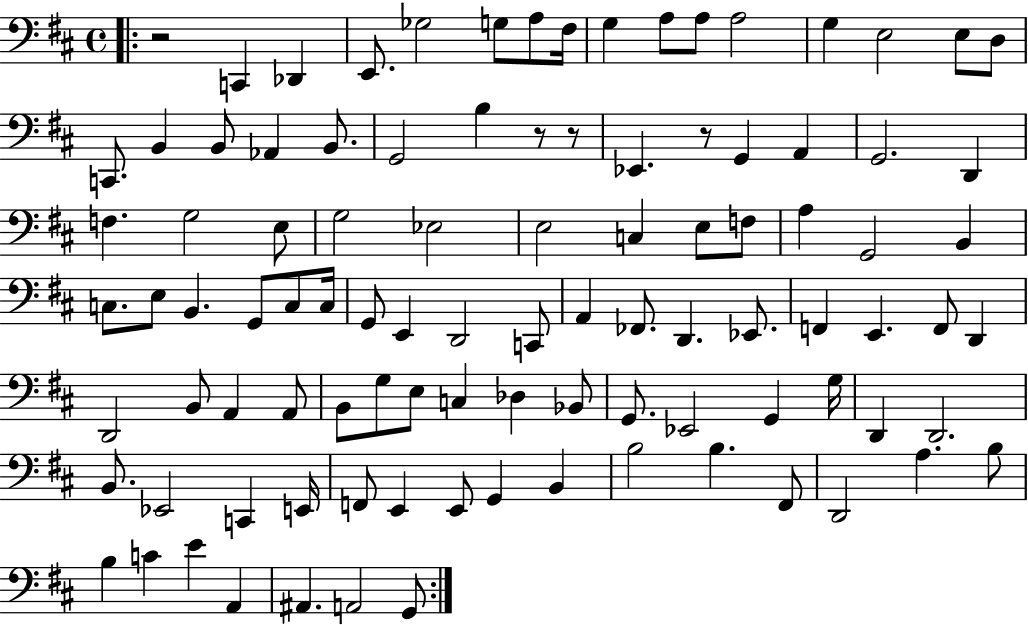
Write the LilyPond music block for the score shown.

{
  \clef bass
  \time 4/4
  \defaultTimeSignature
  \key d \major
  \repeat volta 2 { \bar ".|:" r2 c,4 des,4 | e,8. ges2 g8 a8 fis16 | g4 a8 a8 a2 | g4 e2 e8 d8 | \break c,8. b,4 b,8 aes,4 b,8. | g,2 b4 r8 r8 | ees,4. r8 g,4 a,4 | g,2. d,4 | \break f4. g2 e8 | g2 ees2 | e2 c4 e8 f8 | a4 g,2 b,4 | \break c8. e8 b,4. g,8 c8 c16 | g,8 e,4 d,2 c,8 | a,4 fes,8. d,4. ees,8. | f,4 e,4. f,8 d,4 | \break d,2 b,8 a,4 a,8 | b,8 g8 e8 c4 des4 bes,8 | g,8. ees,2 g,4 g16 | d,4 d,2. | \break b,8. ees,2 c,4 e,16 | f,8 e,4 e,8 g,4 b,4 | b2 b4. fis,8 | d,2 a4. b8 | \break b4 c'4 e'4 a,4 | ais,4. a,2 g,8 | }
}